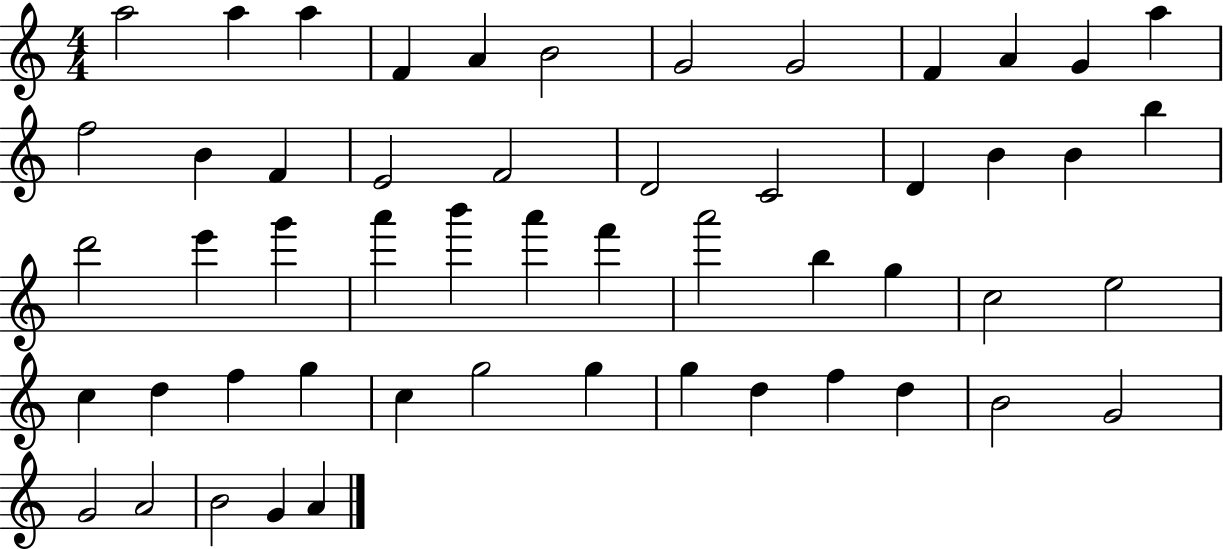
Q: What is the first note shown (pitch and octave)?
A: A5